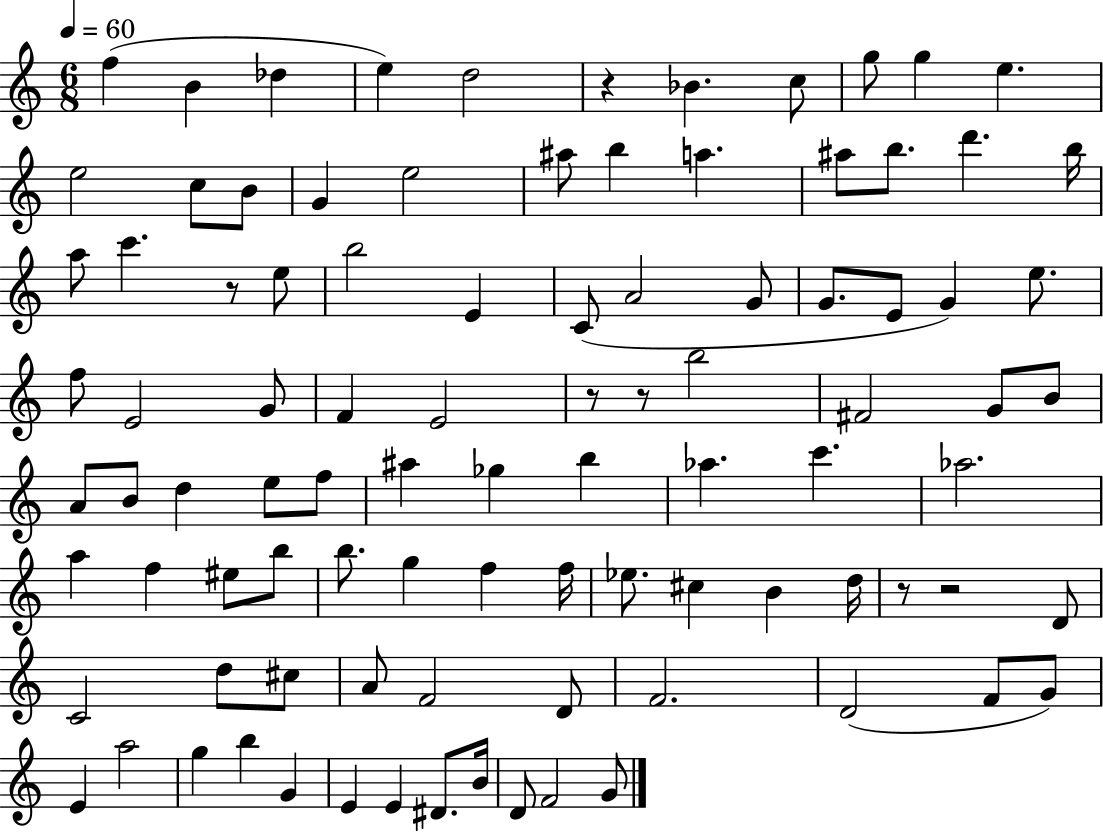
X:1
T:
M:6/8
L:1/8
Q:1/4=60
K:C
(f2 B2 _d2 | e2) d4 | z2 _B3 c | g g2 e3 |
e4 c B | G2 e4 | ^a b2 =a3 | ^a b3/2 d'3 b/2 |
a c'3 z e | b4 E2 | (C A4 G | G3/2 E G2) e3/2 |
f E4 G | F2 E4 | z z b4 | ^F4 G B |
A B d2 e f | ^a2 _g2 b2 | _a3 c'3 | _a6 |
a2 f2 ^e b | b3/2 g2 f2 f/2 | _e3/2 ^c2 B2 d/2 | z z4 D |
C4 d ^c | A F4 D | F6 | (D4 F G) |
E2 a4 | g2 b2 G2 | E2 E2 ^D3/2 B/2 | D F4 G |]